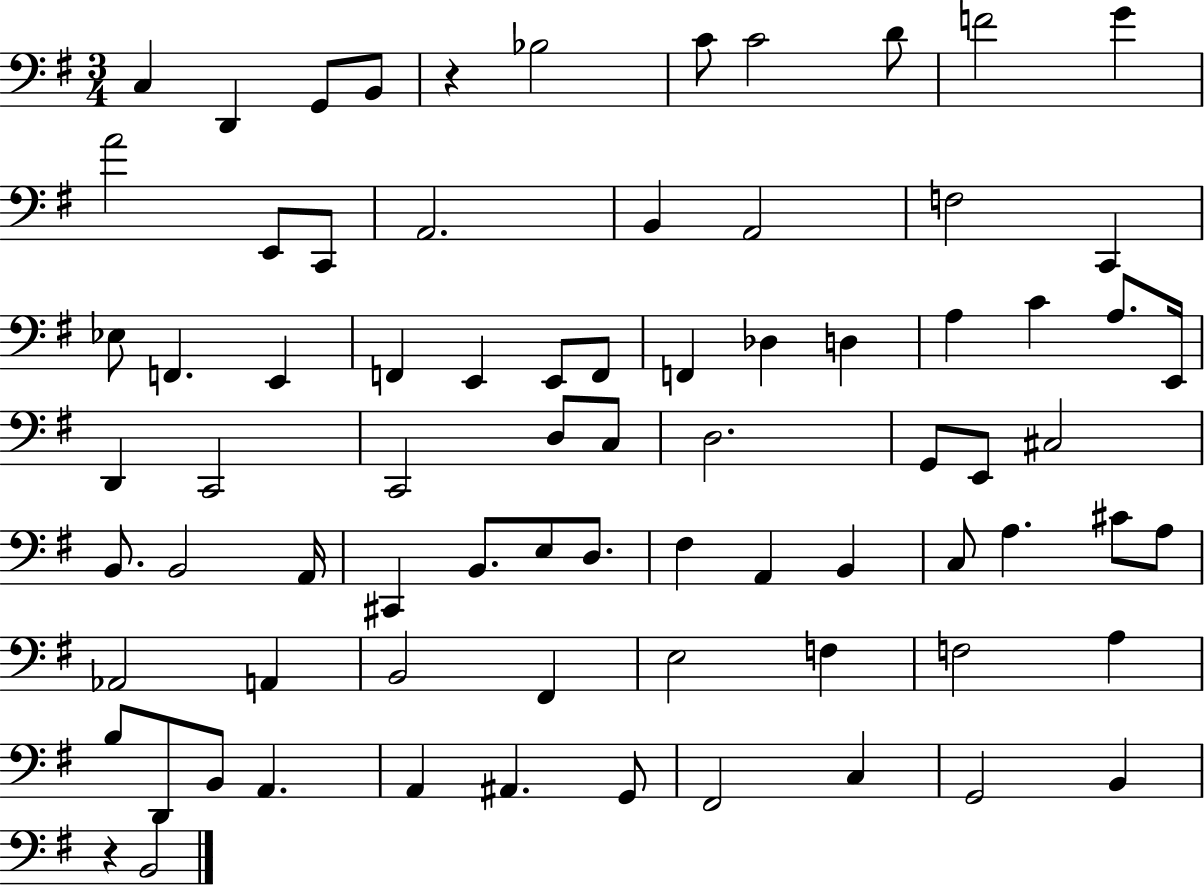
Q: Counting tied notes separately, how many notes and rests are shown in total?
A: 77